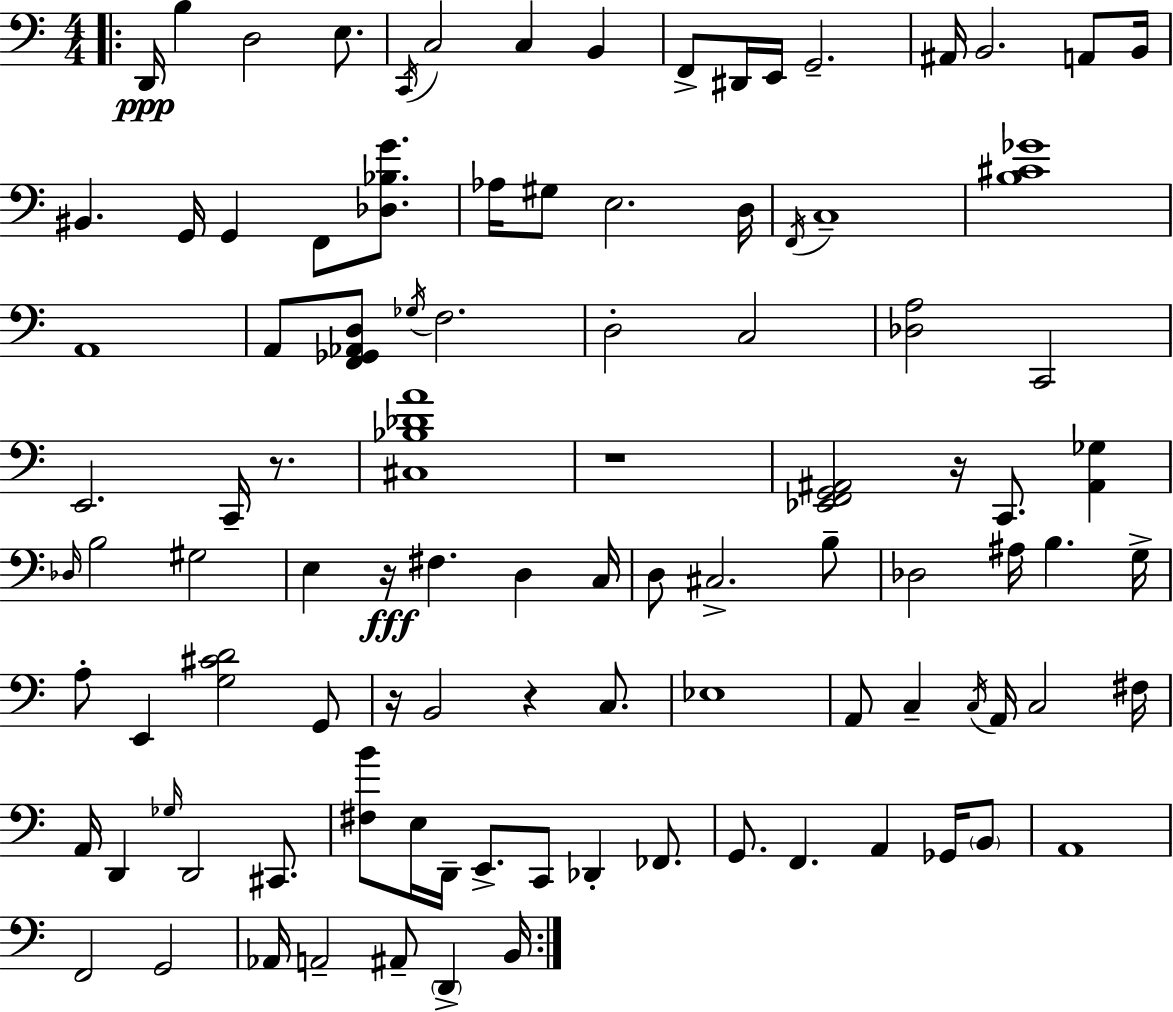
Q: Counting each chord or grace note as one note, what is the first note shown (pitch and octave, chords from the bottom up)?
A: D2